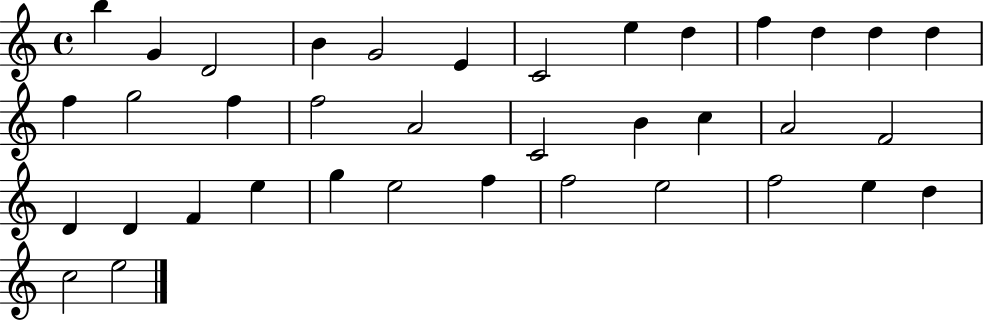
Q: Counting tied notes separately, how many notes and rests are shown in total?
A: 37